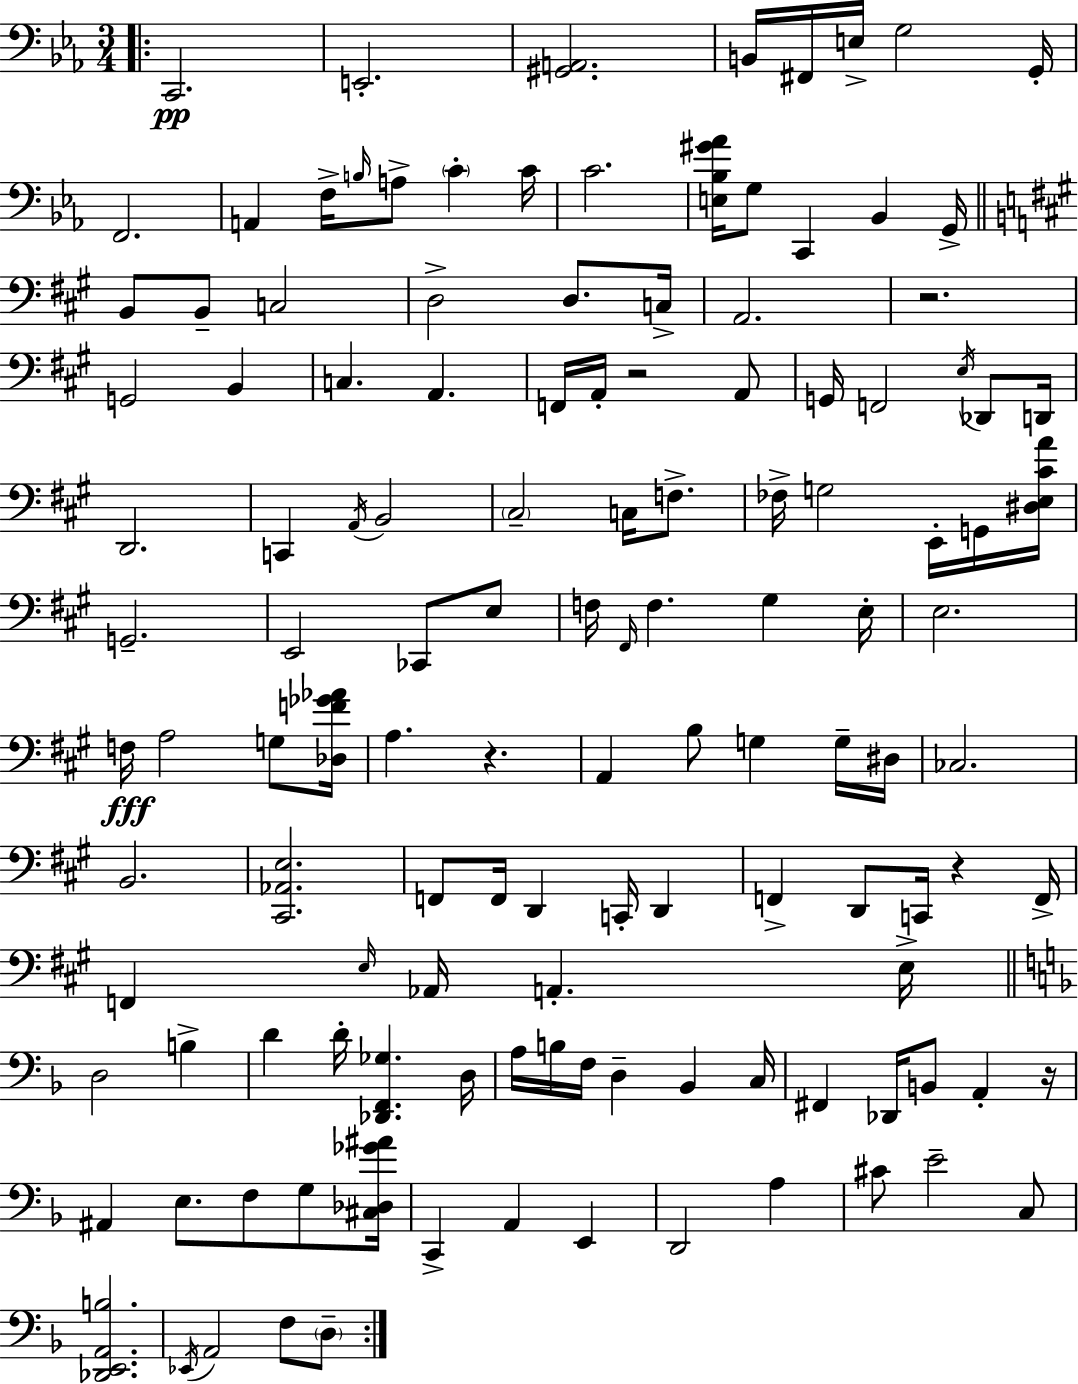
{
  \clef bass
  \numericTimeSignature
  \time 3/4
  \key c \minor
  \repeat volta 2 { \bar ".|:" c,2.\pp | e,2.-. | <gis, a,>2. | b,16 fis,16 e16-> g2 g,16-. | \break f,2. | a,4 f16-> \grace { b16 } a8-> \parenthesize c'4-. c'16 | c'2. | <e bes gis' aes'>16 g8 c,4 bes,4 g,16-> | \break \bar "||" \break \key a \major b,8 b,8-- c2 | d2-> d8. c16-> | a,2. | r2. | \break g,2 b,4 | c4. a,4. | f,16 a,16-. r2 a,8 | g,16 f,2 \acciaccatura { e16 } des,8 d,16 | \break d,2. | c,4 \acciaccatura { a,16 } b,2 | \parenthesize cis2-- c16 f8.-> | fes16-> g2 e,16-. g,16 <dis e cis' a'>16 | \break g,2.-- | e,2 ces,8 e8 | f16 \grace { fis,16 } f4. gis4 e16-. | e2. | \break f16\fff a2 g8 <des f' ges' aes'>16 | a4. r4. | a,4 b8 g4 g16-- dis16 | ces2. | \break b,2. | <cis, aes, e>2. | f,8 f,16 d,4 c,16-. d,4 | f,4-> d,8 c,16 r4 f,16-> | \break f,4 \grace { e16 } aes,16 a,4.-. e16-> | \bar "||" \break \key f \major d2 b4-> | d'4 d'16-. <des, f, ges>4. d16 | a16 b16 f16 d4-- bes,4 c16 | fis,4 des,16 b,8 a,4-. r16 | \break ais,4 e8. f8 g8 <cis des ges' ais'>16 | c,4-> a,4 e,4 | d,2 a4 | cis'8 e'2-- c8 | \break <des, e, a, b>2. | \acciaccatura { ees,16 } a,2 f8 \parenthesize d8-- | }
}